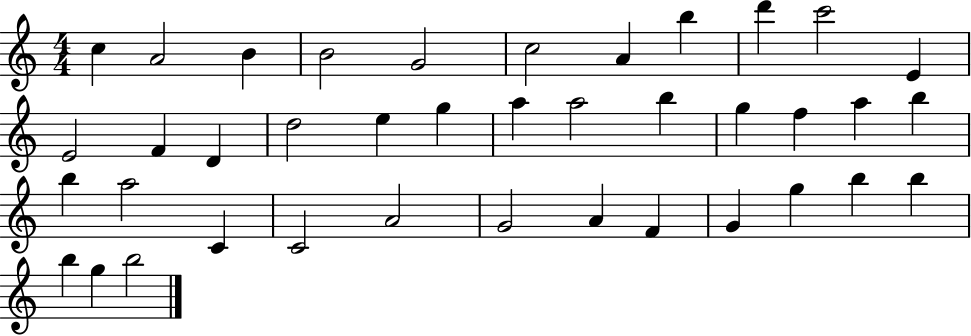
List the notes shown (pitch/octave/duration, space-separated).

C5/q A4/h B4/q B4/h G4/h C5/h A4/q B5/q D6/q C6/h E4/q E4/h F4/q D4/q D5/h E5/q G5/q A5/q A5/h B5/q G5/q F5/q A5/q B5/q B5/q A5/h C4/q C4/h A4/h G4/h A4/q F4/q G4/q G5/q B5/q B5/q B5/q G5/q B5/h